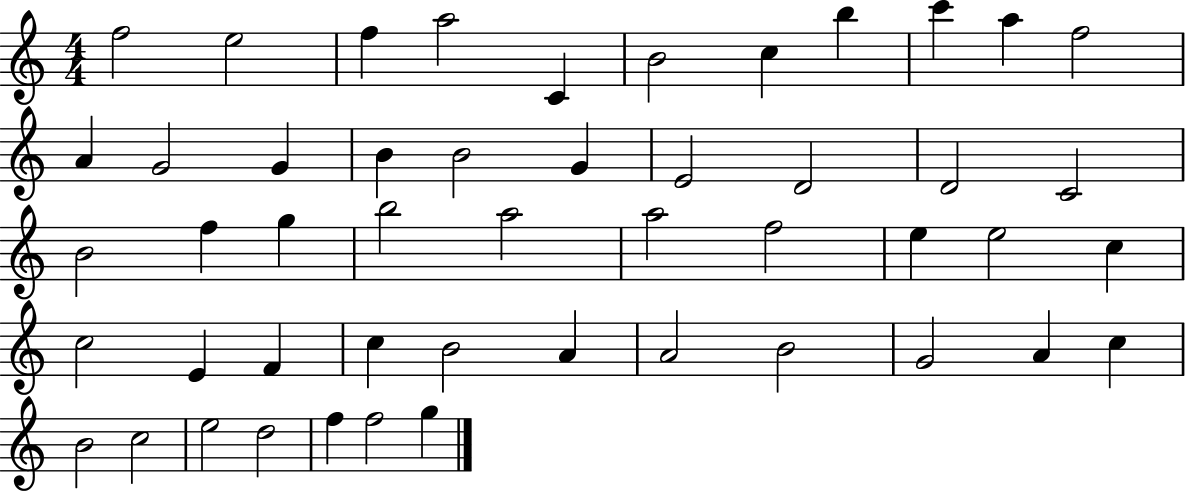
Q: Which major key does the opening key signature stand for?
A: C major